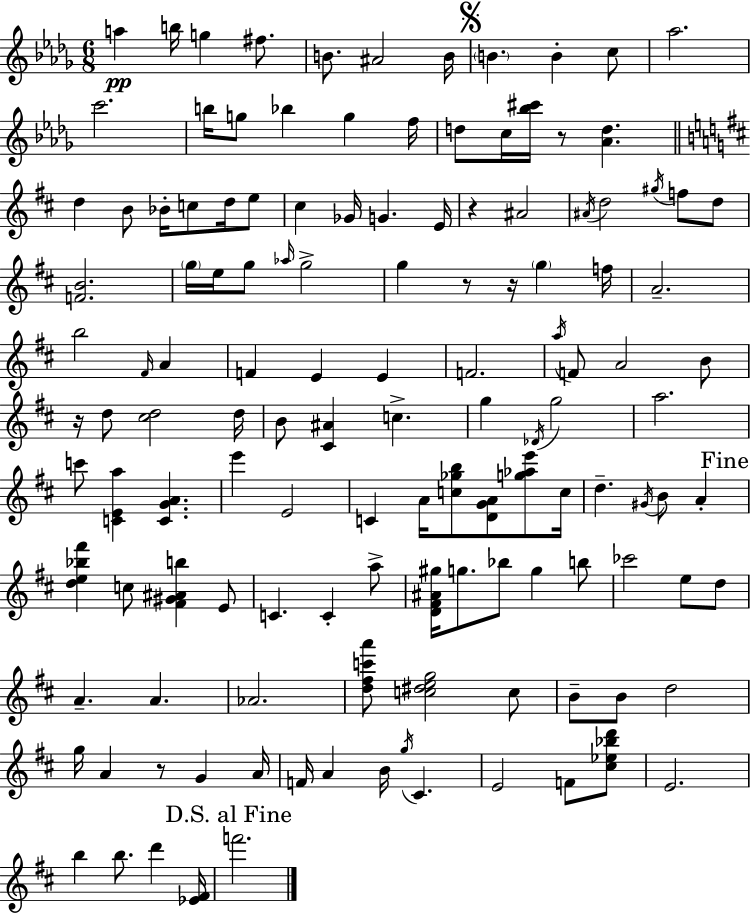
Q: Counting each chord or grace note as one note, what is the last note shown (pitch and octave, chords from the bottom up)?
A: F6